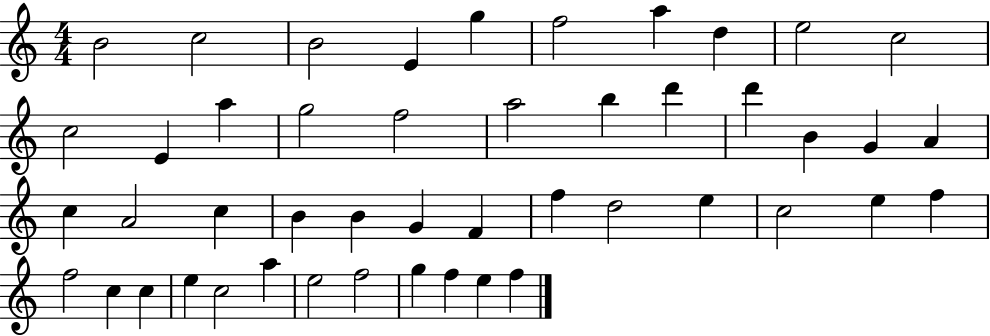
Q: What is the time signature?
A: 4/4